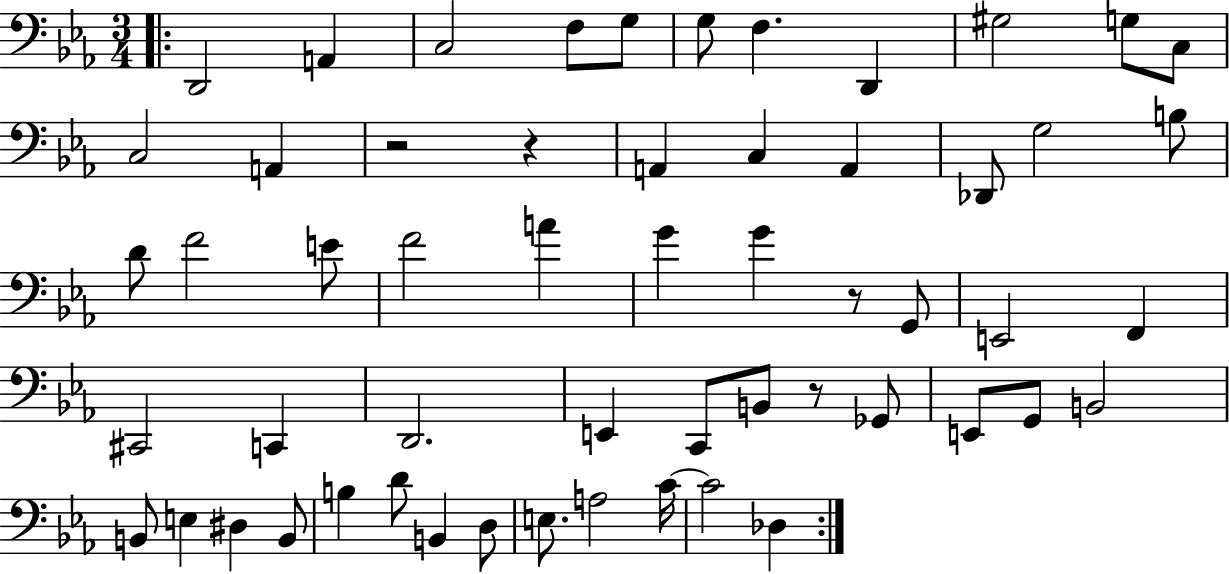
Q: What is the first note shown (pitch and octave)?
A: D2